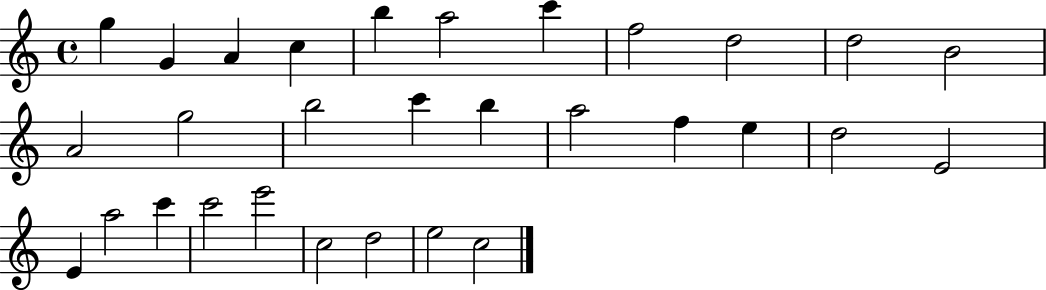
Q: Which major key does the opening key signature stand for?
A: C major